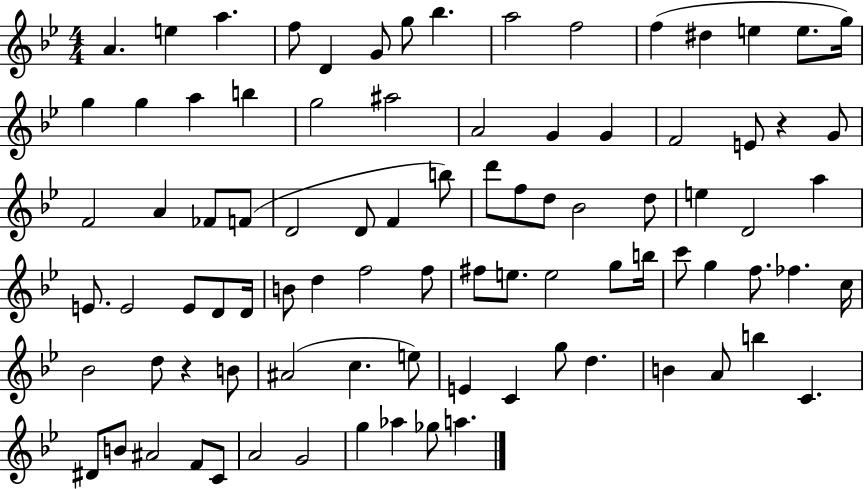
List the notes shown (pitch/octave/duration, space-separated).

A4/q. E5/q A5/q. F5/e D4/q G4/e G5/e Bb5/q. A5/h F5/h F5/q D#5/q E5/q E5/e. G5/s G5/q G5/q A5/q B5/q G5/h A#5/h A4/h G4/q G4/q F4/h E4/e R/q G4/e F4/h A4/q Fb4/e F4/e D4/h D4/e F4/q B5/e D6/e F5/e D5/e Bb4/h D5/e E5/q D4/h A5/q E4/e. E4/h E4/e D4/e D4/s B4/e D5/q F5/h F5/e F#5/e E5/e. E5/h G5/e B5/s C6/e G5/q F5/e. Fb5/q. C5/s Bb4/h D5/e R/q B4/e A#4/h C5/q. E5/e E4/q C4/q G5/e D5/q. B4/q A4/e B5/q C4/q. D#4/e B4/e A#4/h F4/e C4/e A4/h G4/h G5/q Ab5/q Gb5/e A5/q.